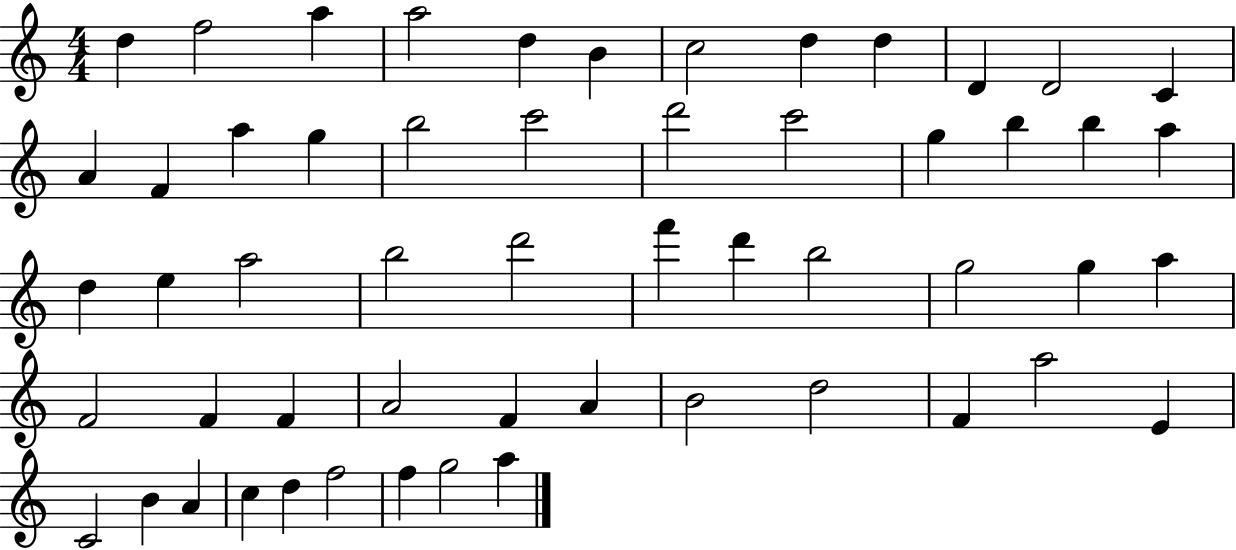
{
  \clef treble
  \numericTimeSignature
  \time 4/4
  \key c \major
  d''4 f''2 a''4 | a''2 d''4 b'4 | c''2 d''4 d''4 | d'4 d'2 c'4 | \break a'4 f'4 a''4 g''4 | b''2 c'''2 | d'''2 c'''2 | g''4 b''4 b''4 a''4 | \break d''4 e''4 a''2 | b''2 d'''2 | f'''4 d'''4 b''2 | g''2 g''4 a''4 | \break f'2 f'4 f'4 | a'2 f'4 a'4 | b'2 d''2 | f'4 a''2 e'4 | \break c'2 b'4 a'4 | c''4 d''4 f''2 | f''4 g''2 a''4 | \bar "|."
}